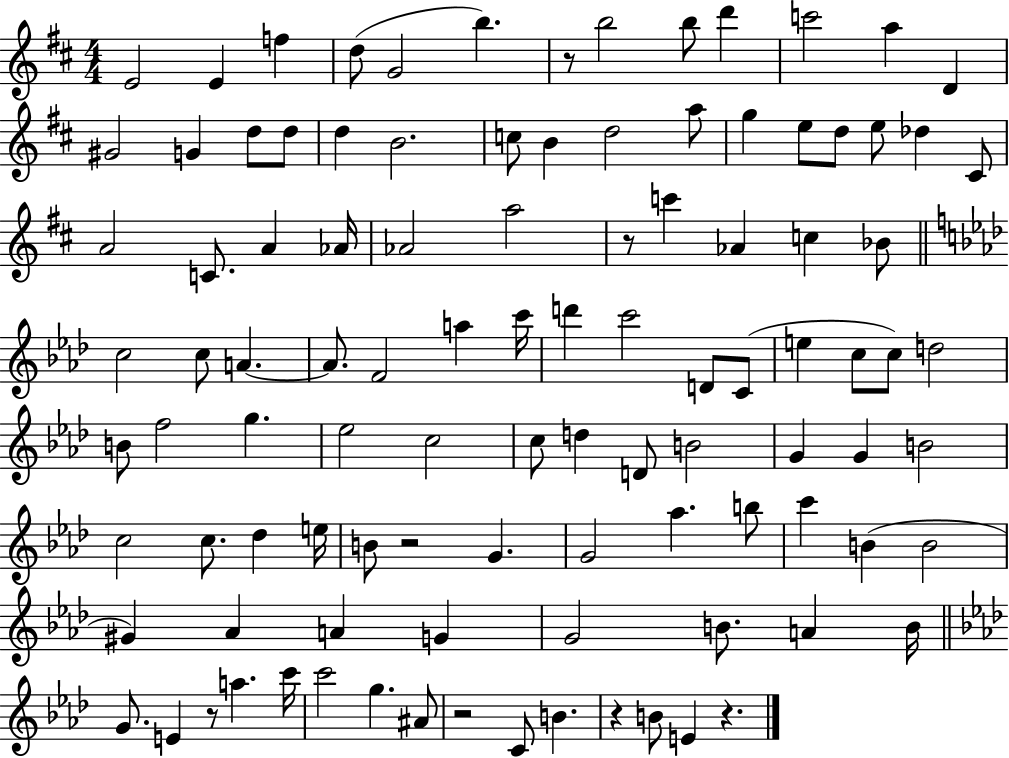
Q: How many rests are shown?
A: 7